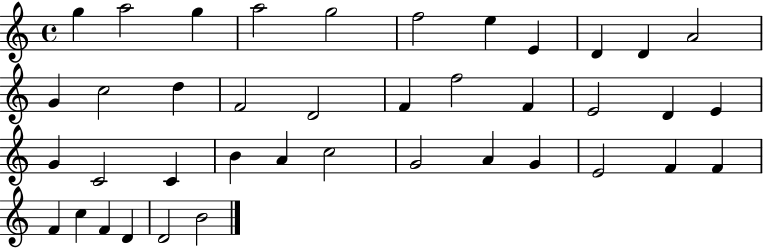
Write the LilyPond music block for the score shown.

{
  \clef treble
  \time 4/4
  \defaultTimeSignature
  \key c \major
  g''4 a''2 g''4 | a''2 g''2 | f''2 e''4 e'4 | d'4 d'4 a'2 | \break g'4 c''2 d''4 | f'2 d'2 | f'4 f''2 f'4 | e'2 d'4 e'4 | \break g'4 c'2 c'4 | b'4 a'4 c''2 | g'2 a'4 g'4 | e'2 f'4 f'4 | \break f'4 c''4 f'4 d'4 | d'2 b'2 | \bar "|."
}